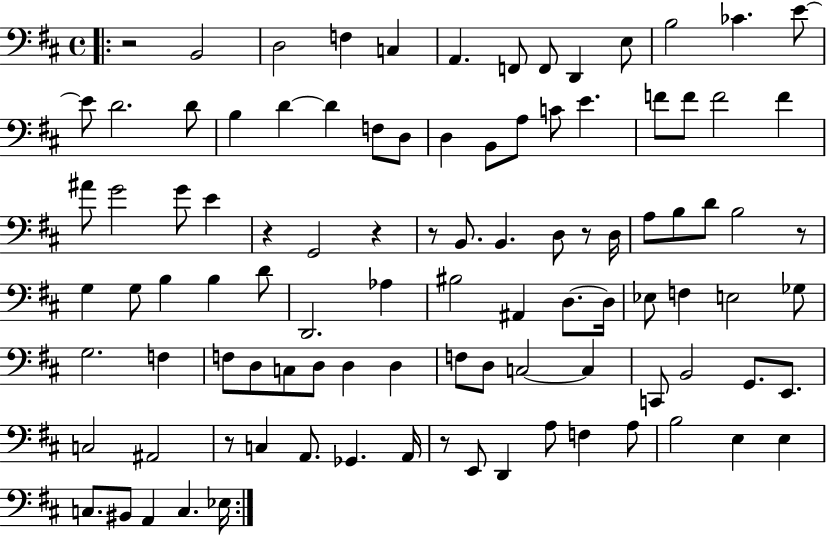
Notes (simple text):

R/h B2/h D3/h F3/q C3/q A2/q. F2/e F2/e D2/q E3/e B3/h Cb4/q. E4/e E4/e D4/h. D4/e B3/q D4/q D4/q F3/e D3/e D3/q B2/e A3/e C4/e E4/q. F4/e F4/e F4/h F4/q A#4/e G4/h G4/e E4/q R/q G2/h R/q R/e B2/e. B2/q. D3/e R/e D3/s A3/e B3/e D4/e B3/h R/e G3/q G3/e B3/q B3/q D4/e D2/h. Ab3/q B#3/h A#2/q D3/e. D3/s Eb3/e F3/q E3/h Gb3/e G3/h. F3/q F3/e D3/e C3/e D3/e D3/q D3/q F3/e D3/e C3/h C3/q C2/e B2/h G2/e. E2/e. C3/h A#2/h R/e C3/q A2/e. Gb2/q. A2/s R/e E2/e D2/q A3/e F3/q A3/e B3/h E3/q E3/q C3/e. B#2/e A2/q C3/q. Eb3/s